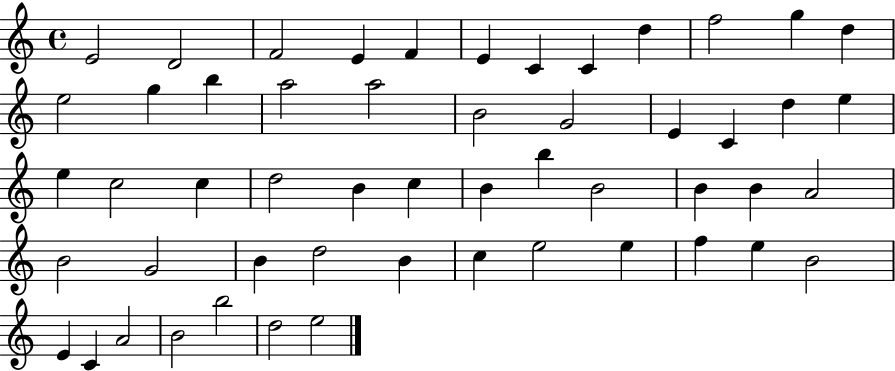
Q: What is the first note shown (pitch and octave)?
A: E4